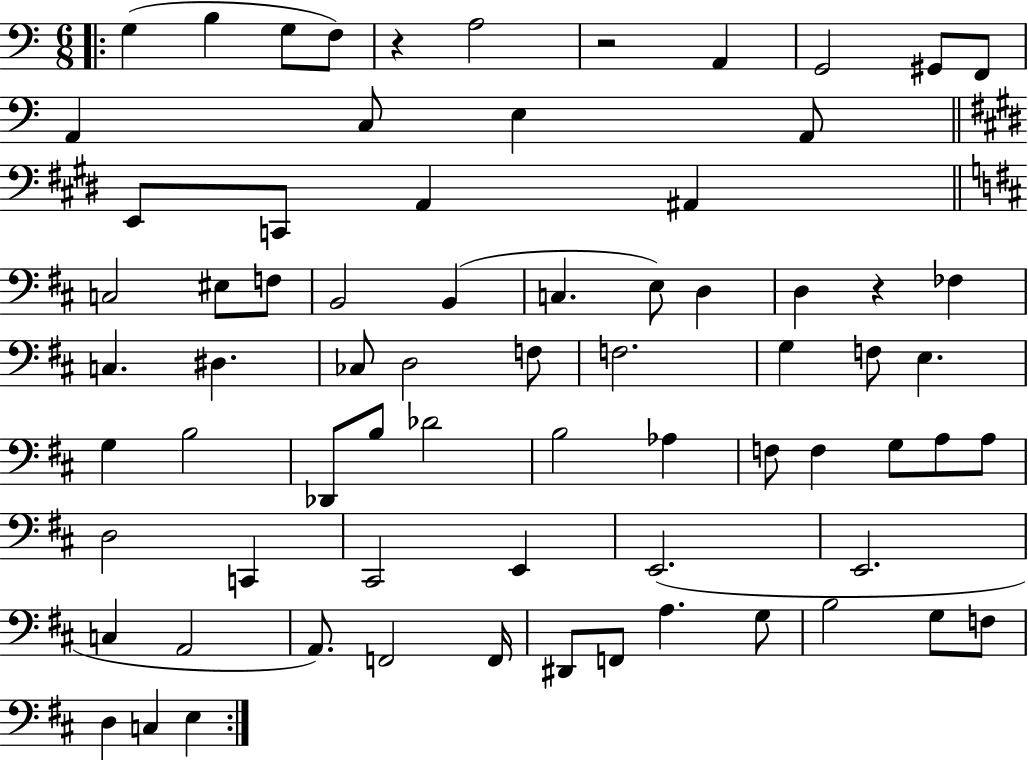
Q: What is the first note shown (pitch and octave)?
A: G3